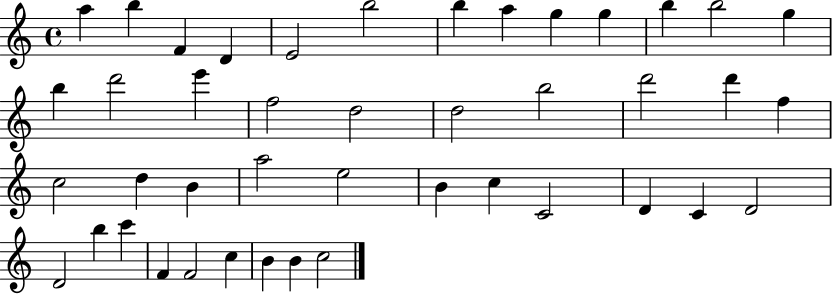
A5/q B5/q F4/q D4/q E4/h B5/h B5/q A5/q G5/q G5/q B5/q B5/h G5/q B5/q D6/h E6/q F5/h D5/h D5/h B5/h D6/h D6/q F5/q C5/h D5/q B4/q A5/h E5/h B4/q C5/q C4/h D4/q C4/q D4/h D4/h B5/q C6/q F4/q F4/h C5/q B4/q B4/q C5/h